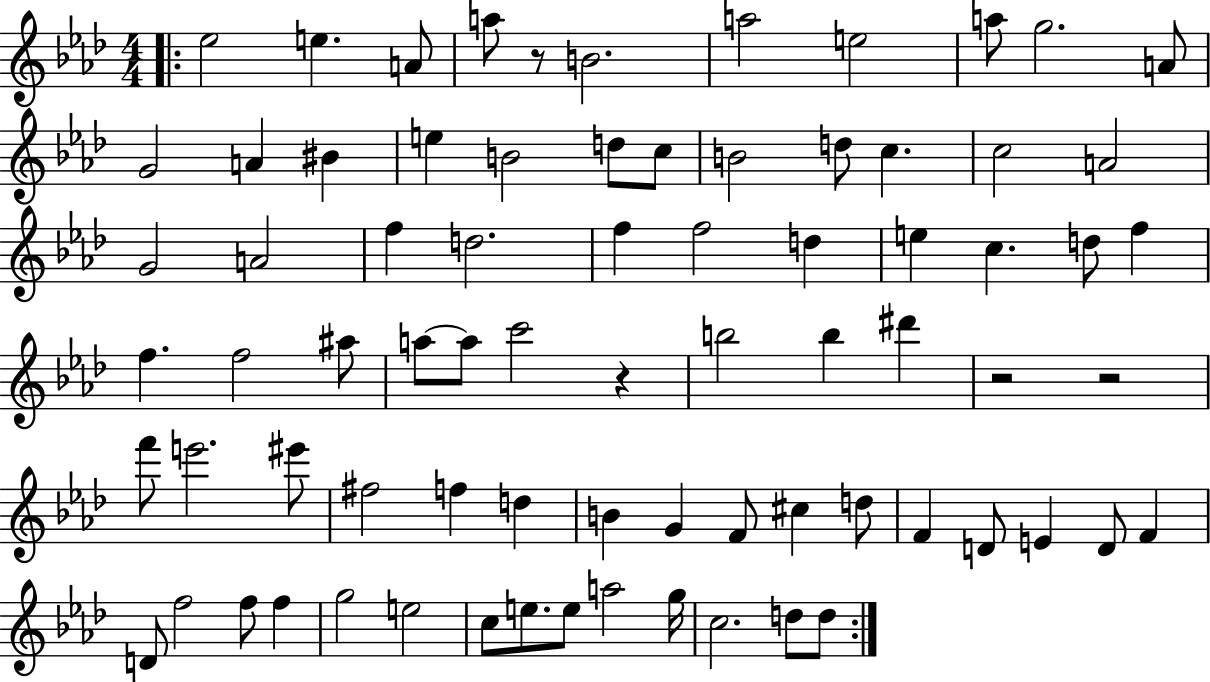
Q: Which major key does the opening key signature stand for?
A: Ab major